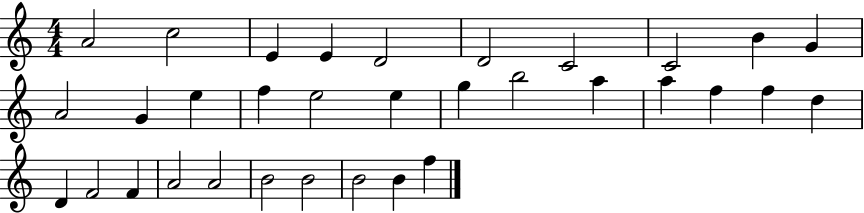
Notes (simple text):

A4/h C5/h E4/q E4/q D4/h D4/h C4/h C4/h B4/q G4/q A4/h G4/q E5/q F5/q E5/h E5/q G5/q B5/h A5/q A5/q F5/q F5/q D5/q D4/q F4/h F4/q A4/h A4/h B4/h B4/h B4/h B4/q F5/q